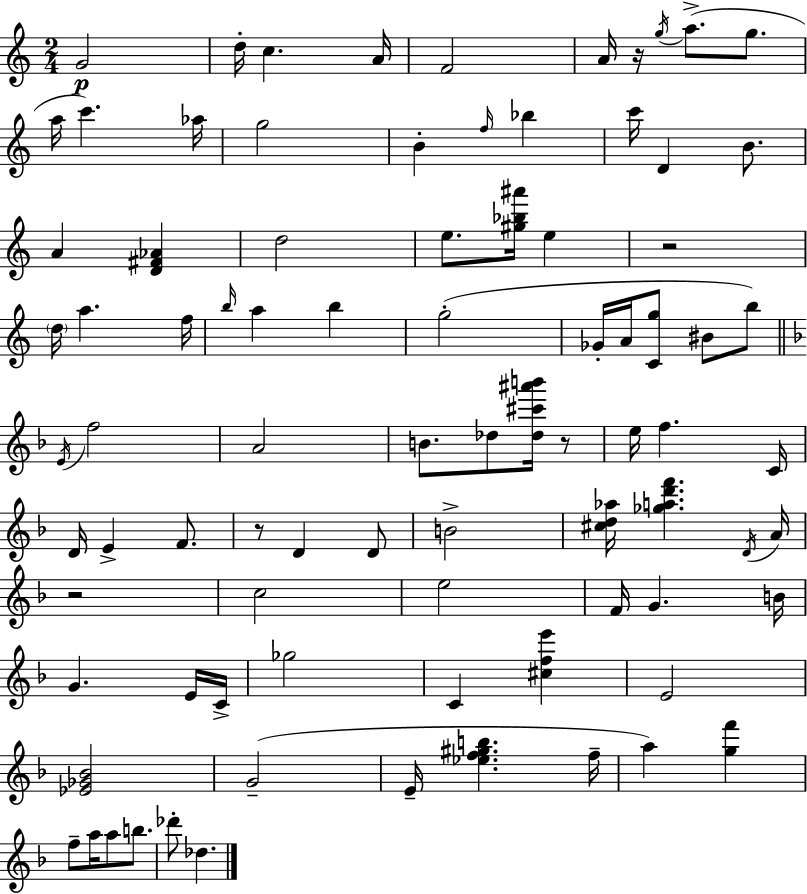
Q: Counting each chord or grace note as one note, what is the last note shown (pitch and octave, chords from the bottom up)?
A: Db5